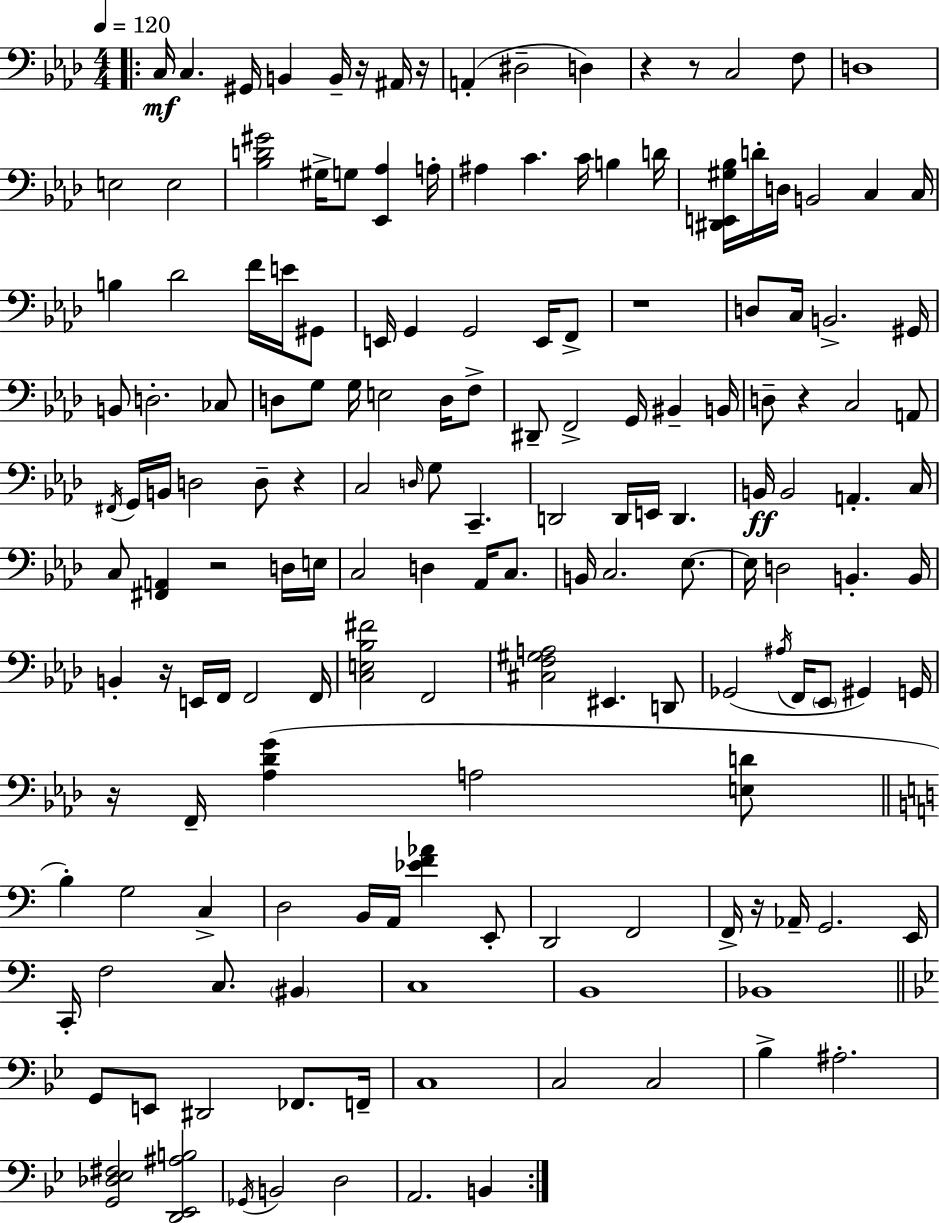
{
  \clef bass
  \numericTimeSignature
  \time 4/4
  \key f \minor
  \tempo 4 = 120
  \repeat volta 2 { \bar ".|:" c16\mf c4. gis,16 b,4 b,16-- r16 ais,16 r16 | a,4-.( dis2-- d4) | r4 r8 c2 f8 | d1 | \break e2 e2 | <bes d' gis'>2 gis16-> g8 <ees, aes>4 a16-. | ais4 c'4. c'16 b4 d'16 | <dis, e, gis bes>16 d'16-. d16 b,2 c4 c16 | \break b4 des'2 f'16 e'16 gis,8 | e,16 g,4 g,2 e,16 f,8-> | r1 | d8 c16 b,2.-> gis,16 | \break b,8 d2.-. ces8 | d8 g8 g16 e2 d16 f8-> | dis,8-- f,2-> g,16 bis,4-- b,16 | d8-- r4 c2 a,8 | \break \acciaccatura { fis,16 } g,16 b,16 d2 d8-- r4 | c2 \grace { d16 } g8 c,4.-- | d,2 d,16 e,16 d,4. | b,16\ff b,2 a,4.-. c16 | \break c8 <fis, a,>4 r2 d16 e16 | c2 d4 aes,16 c8. | b,16 c2. ees8.~ | ees16 d2 b,4.-. b,16 | \break b,4-. r16 e,16 f,16 f,2 f,16 | <c e bes fis'>2 f,2 | <cis f gis a>2 eis,4. d,8 | ges,2( \acciaccatura { ais16 } f,16 \parenthesize ees,8 gis,4) g,16 | \break r16 f,16-- <aes des' g'>4( a2 <e d'>8 | \bar "||" \break \key a \minor b4-.) g2 c4-> | d2 b,16 a,16 <ees' f' aes'>4 e,8-. | d,2 f,2 | f,16-> r16 aes,16-- g,2. e,16 | \break c,16-. f2 c8. \parenthesize bis,4 | c1 | b,1 | bes,1 | \break \bar "||" \break \key g \minor g,8 e,8 dis,2 fes,8. f,16-- | c1 | c2 c2 | bes4-> ais2.-. | \break <g, des ees fis>2 <d, ees, ais b>2 | \acciaccatura { ges,16 } b,2 d2 | a,2. b,4 | }
}